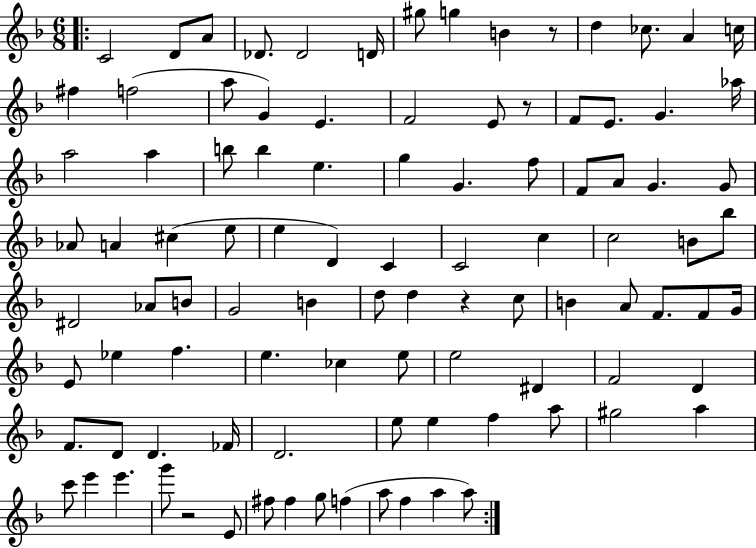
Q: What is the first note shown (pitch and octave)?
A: C4